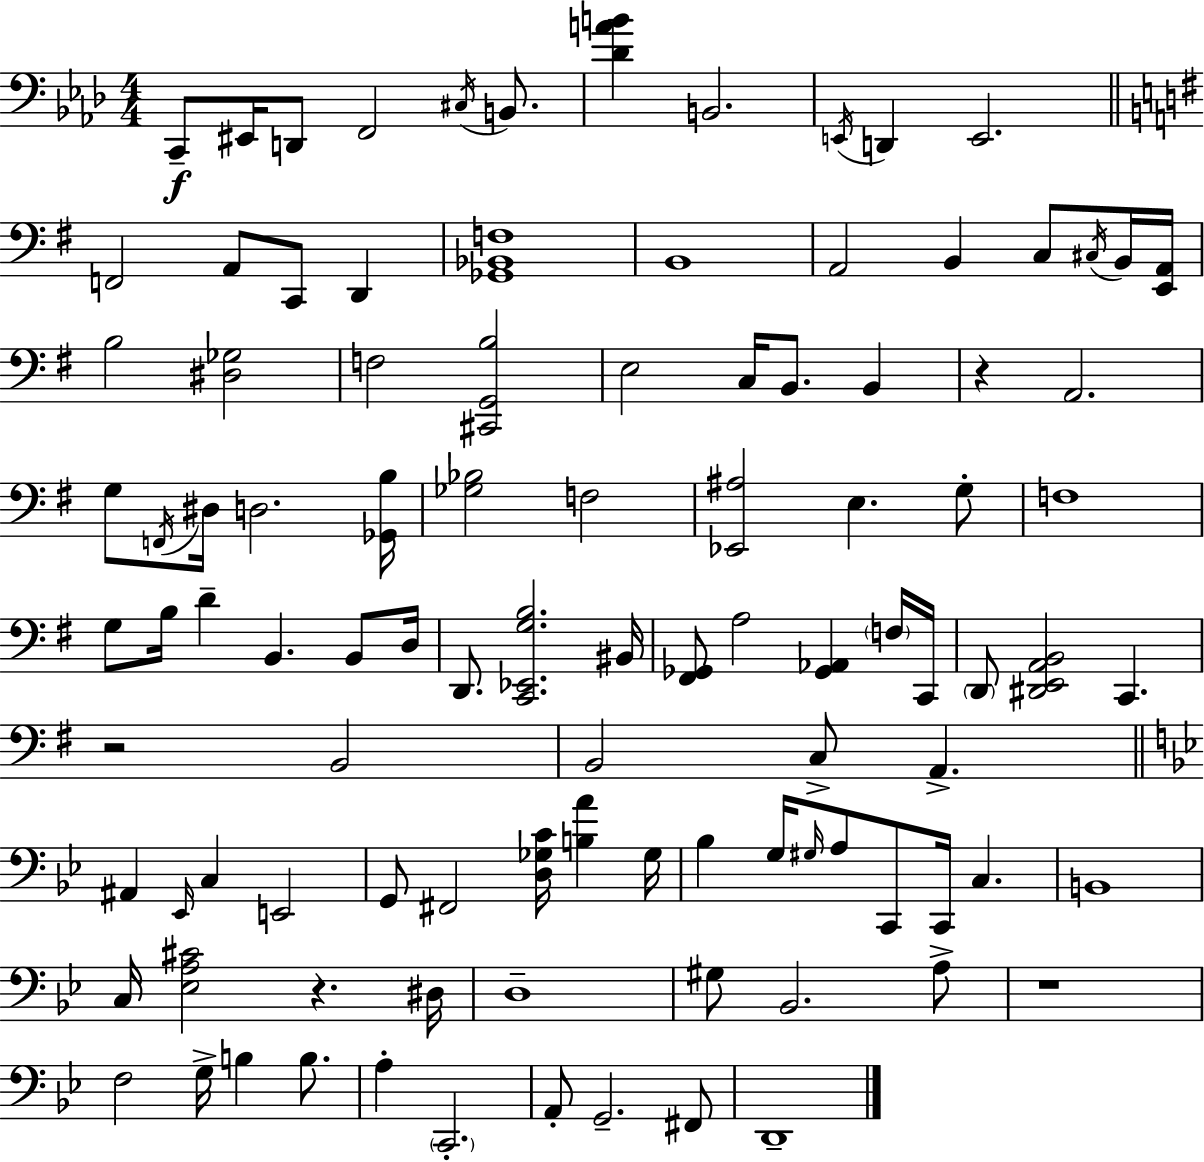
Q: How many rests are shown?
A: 4